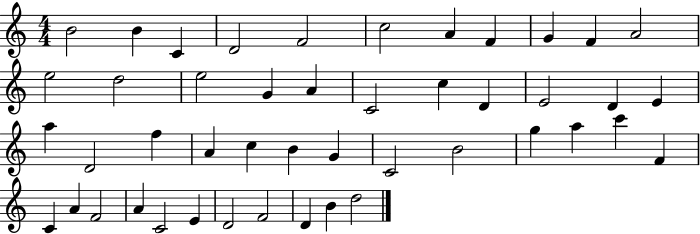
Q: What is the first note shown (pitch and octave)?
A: B4